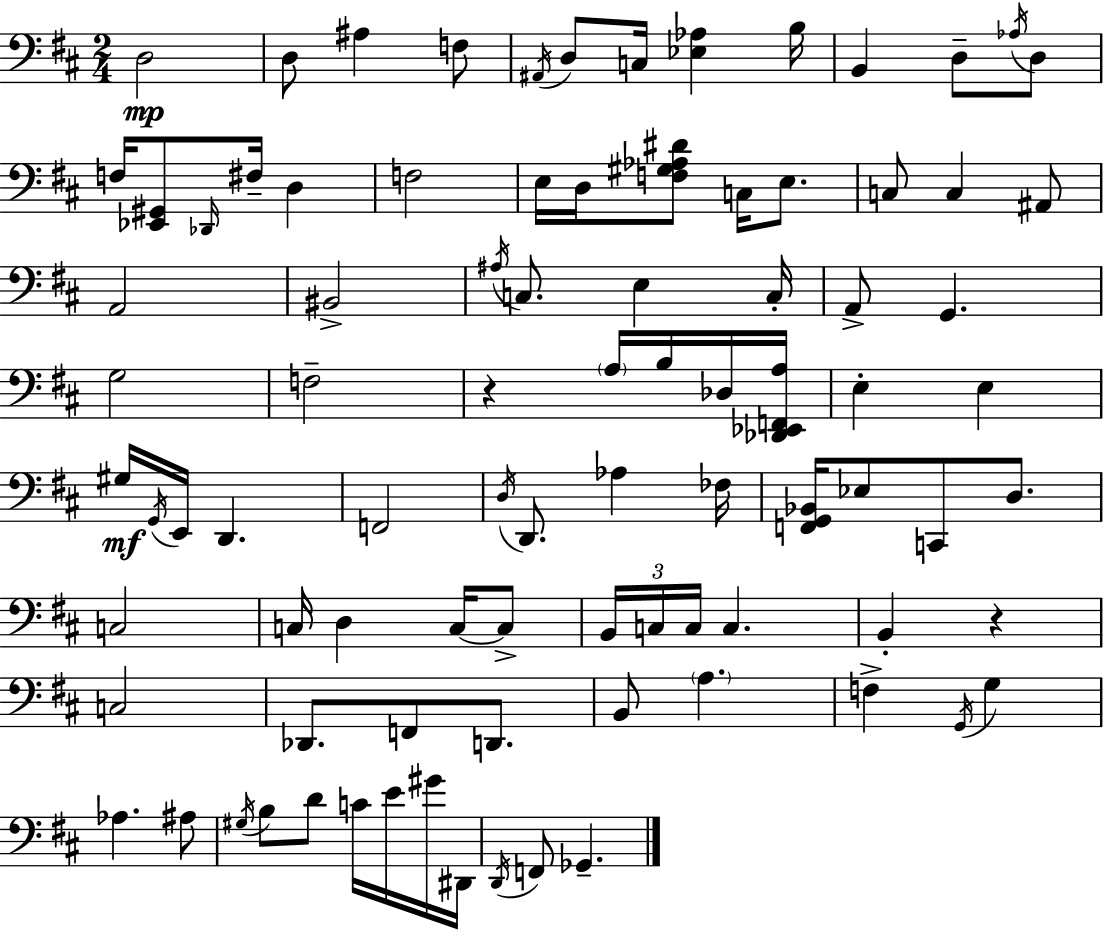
X:1
T:
M:2/4
L:1/8
K:D clef=bass
!mp!D,4 | D, ^A,2 =F, | {/^A,,/2} D, =C,/2 [_E,_A,]2 B,/2 | B,,2 !tenuto!D, {/_A,/2} D, |
=F,/2 [_E,,^G,,] {_D,,/2} !tenuto!^F,/2 =D,2 | =F,4 | E,/2 D,/2 [=F,^G,_A,^D] =C,/2 E,3/2 | =C, =C,2 ^A,, |
A,,4 | !accent!^B,,4 | {/^A,/2} =C,3/2 E,2 .=C,/2 | !accent!A,, G,,3 |
G,4 | !tenuto!=F,4 | z2 A,/2 B,/2 _D,/2 [_D,,_E,,=F,,A,]/2 | .E,2 E,2 |
!mf!^G,/2 {/=G,,/2} E,,/2 D,,3 | =F,,4 | {/D,/2} D,,3/2 _A,2 _F,/2 | [=F,,G,,_B,,]/2 _E, =C,, D,3/2 |
=C,4 | =C,/2 D,2 =C,/2- !accent!=C, | (3B,,/2 =C,/2 =C,/2 =C,3 | .B,,2 z2 |
=C,4 | _D,,3/2 =F,, =D,,3/2 | B,, A,3 | !accent!=F,2 {/G,,/2} G,2 |
_A,3 ^A, | {/^G,/2} B, D =C/2 E/2 ^G/2 ^D,,/2 | {/D,,/2} =F,, !tenuto!_G,,3 |]